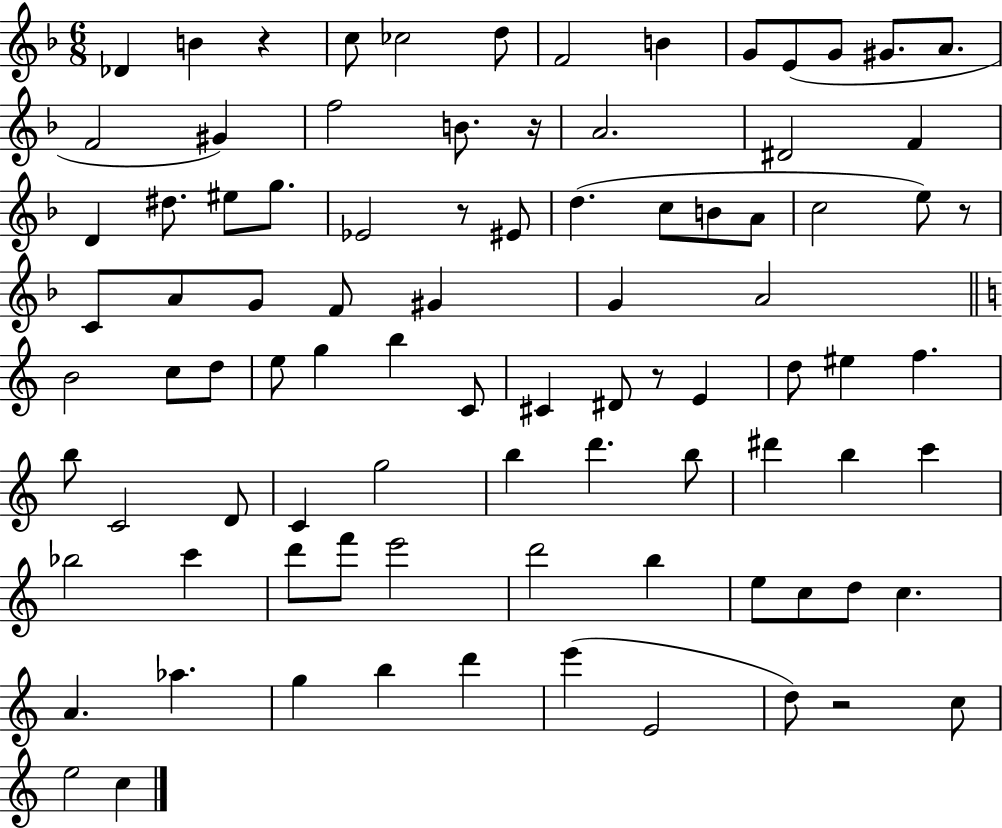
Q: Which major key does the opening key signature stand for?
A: F major